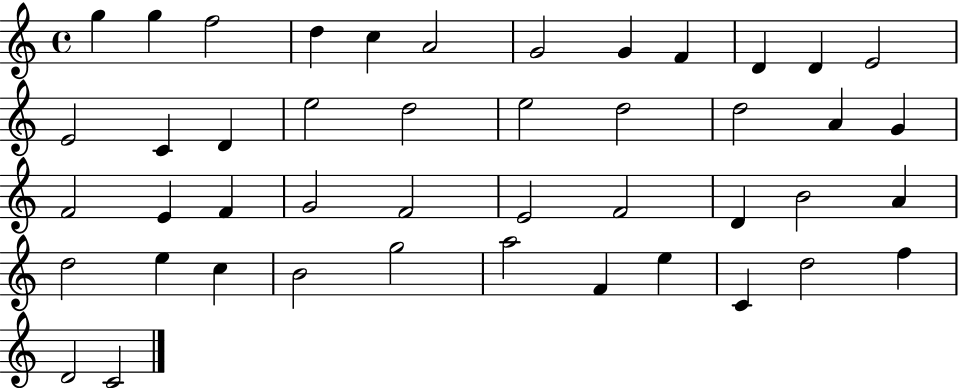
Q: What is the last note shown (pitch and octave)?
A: C4